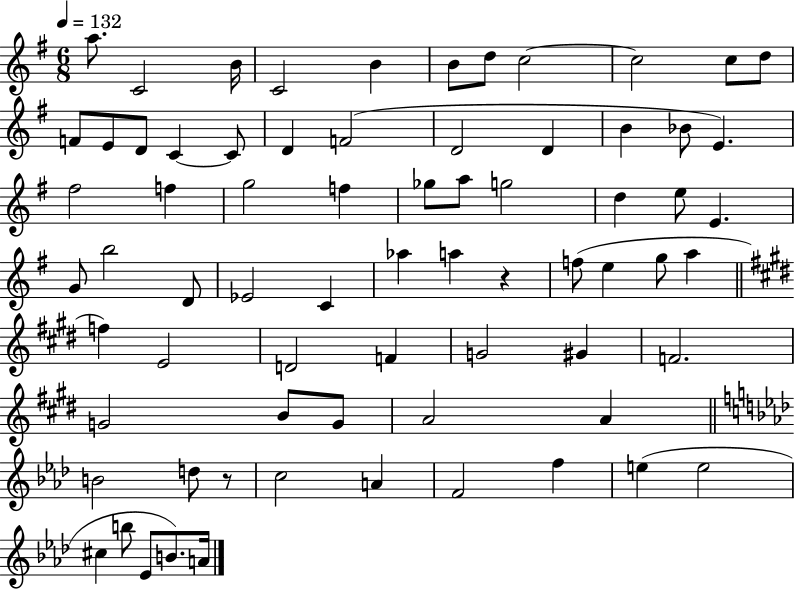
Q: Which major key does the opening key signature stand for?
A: G major